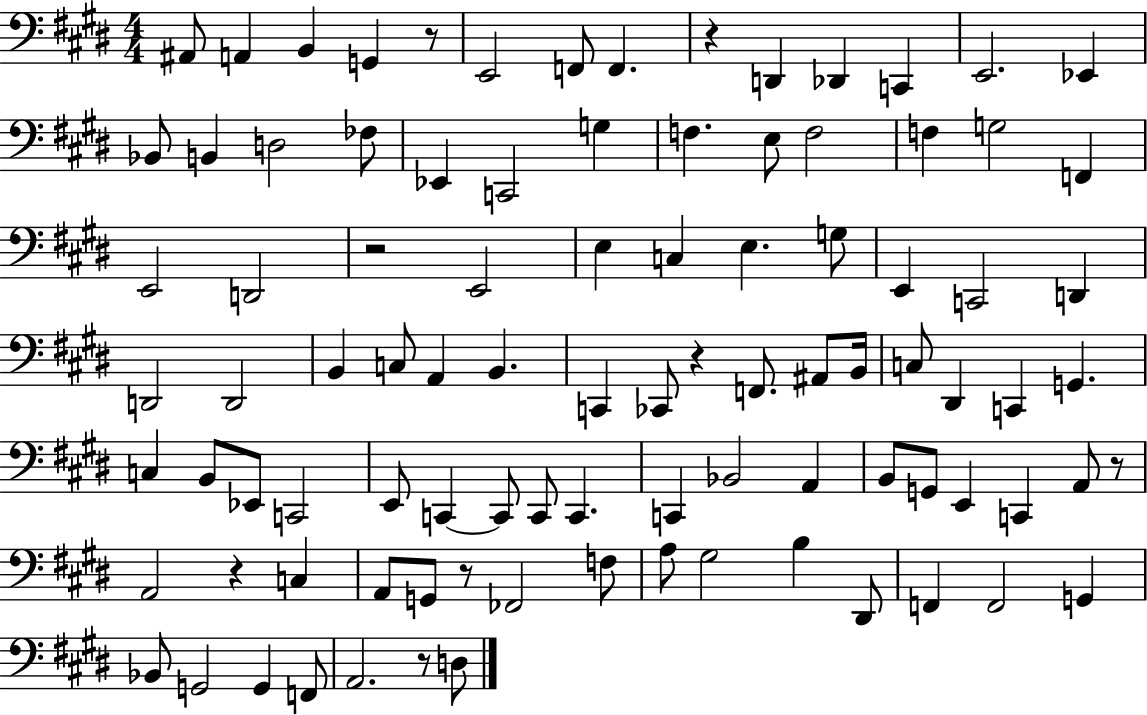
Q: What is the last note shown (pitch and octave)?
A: D3